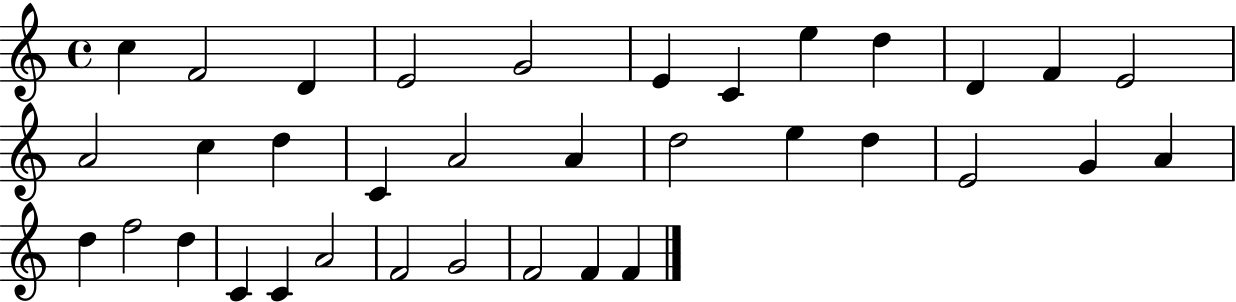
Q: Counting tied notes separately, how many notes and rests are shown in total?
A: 35